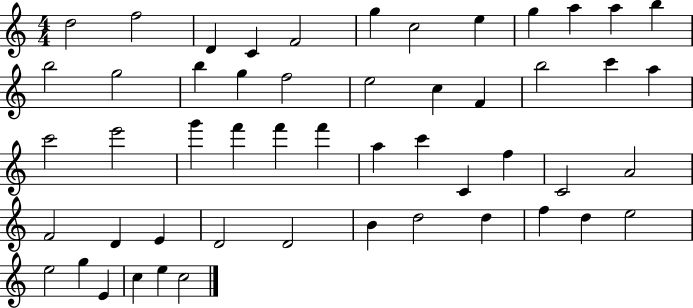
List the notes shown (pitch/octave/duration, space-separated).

D5/h F5/h D4/q C4/q F4/h G5/q C5/h E5/q G5/q A5/q A5/q B5/q B5/h G5/h B5/q G5/q F5/h E5/h C5/q F4/q B5/h C6/q A5/q C6/h E6/h G6/q F6/q F6/q F6/q A5/q C6/q C4/q F5/q C4/h A4/h F4/h D4/q E4/q D4/h D4/h B4/q D5/h D5/q F5/q D5/q E5/h E5/h G5/q E4/q C5/q E5/q C5/h